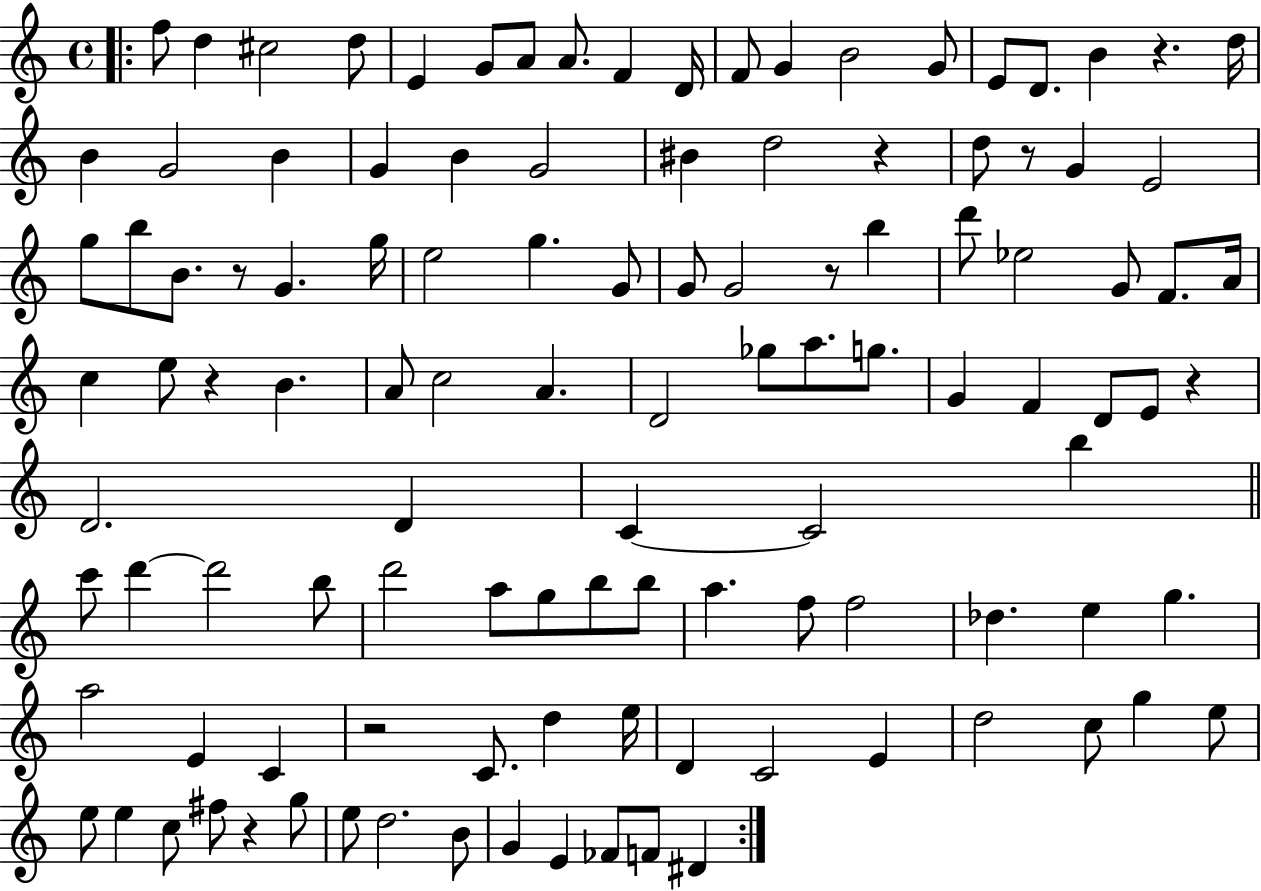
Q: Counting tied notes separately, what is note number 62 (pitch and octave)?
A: C4